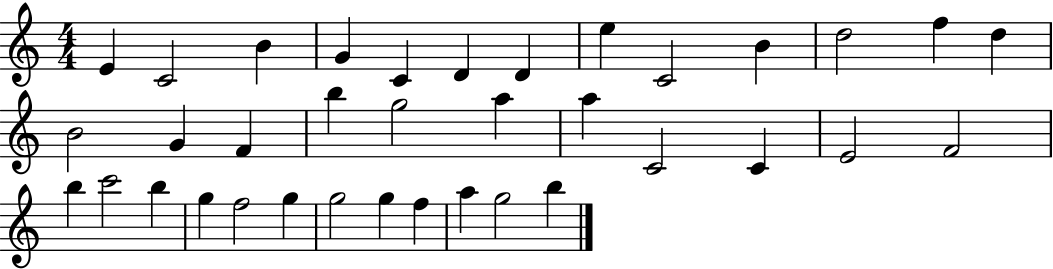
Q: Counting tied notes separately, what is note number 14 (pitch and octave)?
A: B4